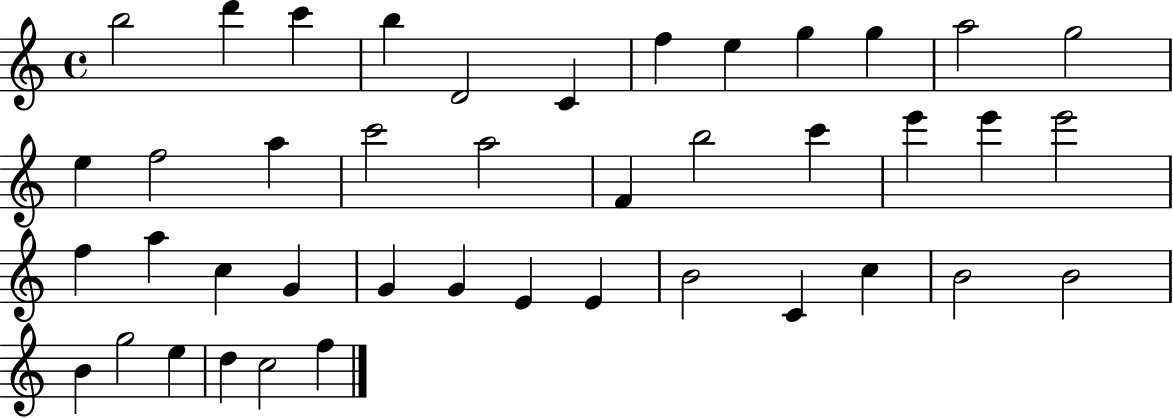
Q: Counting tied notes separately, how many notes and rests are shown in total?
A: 42